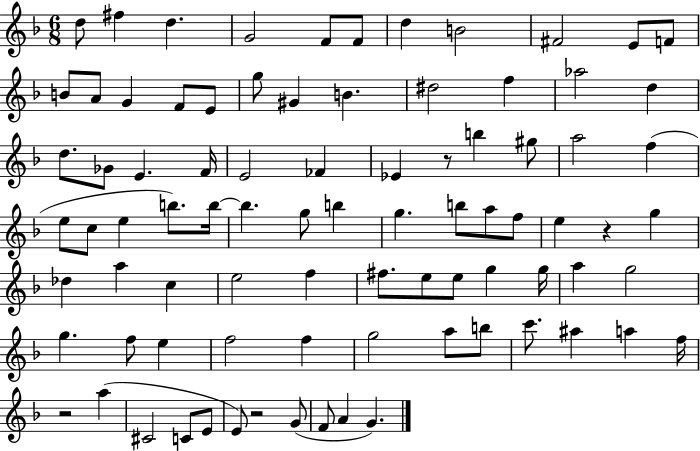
{
  \clef treble
  \numericTimeSignature
  \time 6/8
  \key f \major
  d''8 fis''4 d''4. | g'2 f'8 f'8 | d''4 b'2 | fis'2 e'8 f'8 | \break b'8 a'8 g'4 f'8 e'8 | g''8 gis'4 b'4. | dis''2 f''4 | aes''2 d''4 | \break d''8. ges'8 e'4. f'16 | e'2 fes'4 | ees'4 r8 b''4 gis''8 | a''2 f''4( | \break e''8 c''8 e''4 b''8.) b''16~ | b''4. g''8 b''4 | g''4. b''8 a''8 f''8 | e''4 r4 g''4 | \break des''4 a''4 c''4 | e''2 f''4 | fis''8. e''8 e''8 g''4 g''16 | a''4 g''2 | \break g''4. f''8 e''4 | f''2 f''4 | g''2 a''8 b''8 | c'''8. ais''4 a''4 f''16 | \break r2 a''4( | cis'2 c'8 e'8 | e'8) r2 g'8( | f'8 a'4 g'4.) | \break \bar "|."
}